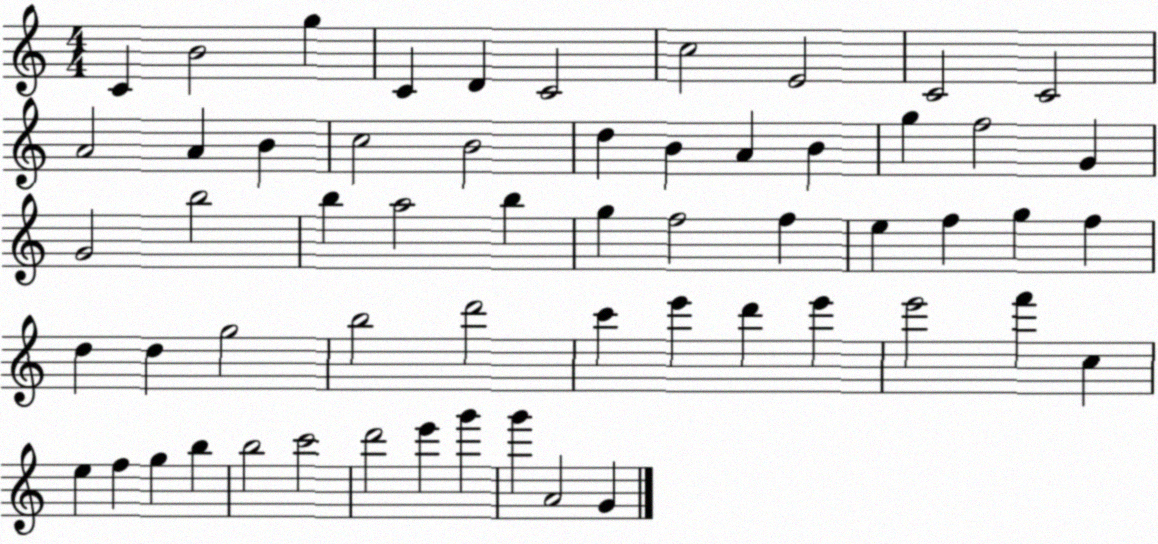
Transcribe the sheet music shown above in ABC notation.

X:1
T:
M:4/4
L:1/8
K:C
C2 B4 g2 | C2 D2 C4 | c4 E4 | C4 C4 |
A4 A2 B2 | c4 B4 | d2 B2 A2 B2 | g2 f4 G2 |
G4 b4 | b2 a4 b2 | g2 f4 f2 | e2 f2 g2 f2 |
d2 d2 g4 | b4 d'4 | c'2 e'2 d'2 e'2 | e'4 f'2 c2 |
e2 f2 g2 b2 | b4 c'4 | d'4 e'2 g'2 | g'2 A4 G2 |]